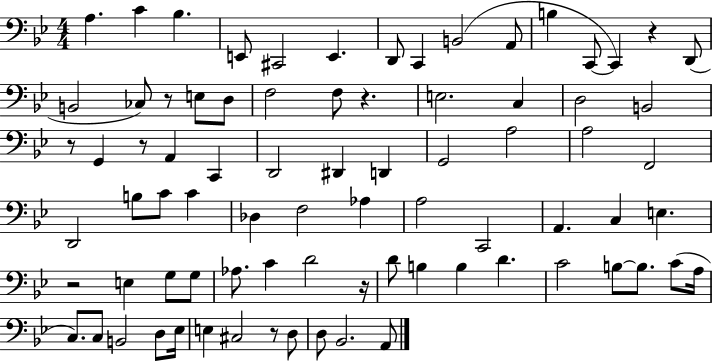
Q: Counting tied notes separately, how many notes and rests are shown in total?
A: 80